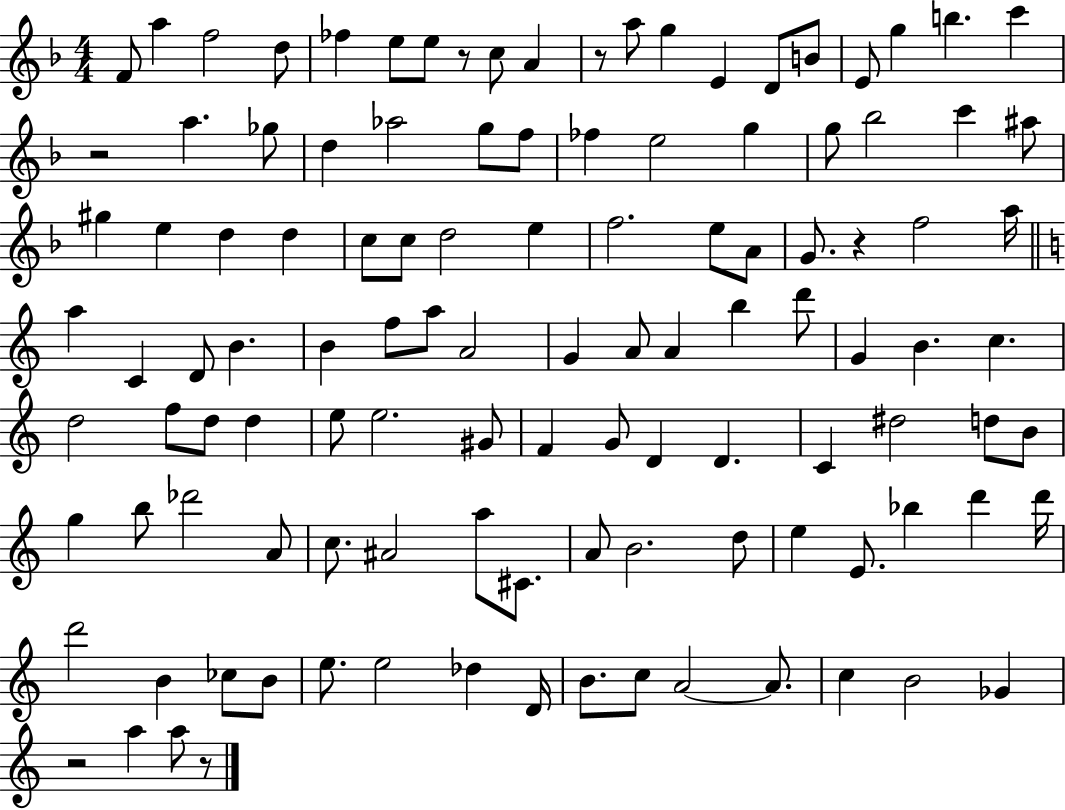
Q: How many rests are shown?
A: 6